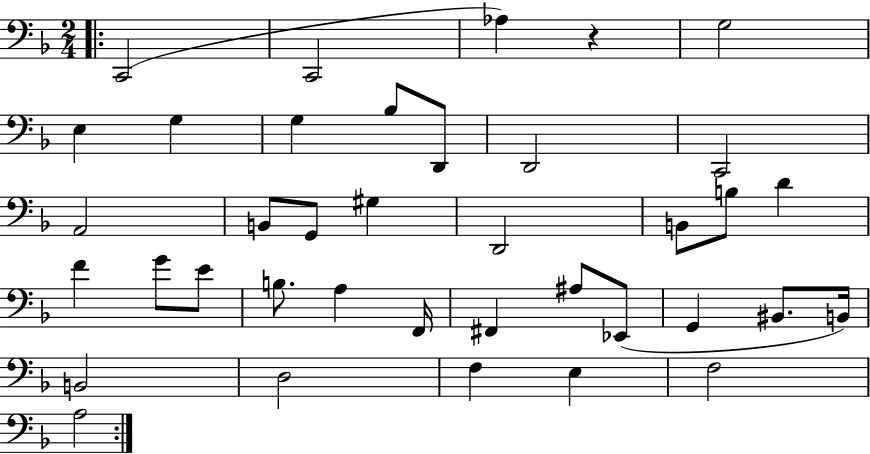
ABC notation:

X:1
T:
M:2/4
L:1/8
K:F clef=bass
|: (C,,4 | C,,4 | _A,2) z2 | G,4 |
E,2 G,2 | G,2 B, D,, | D,,4 | C,,4 |
A,,4 | =B,, G,, ^G,2 | D,,4 | =B,, =B, D2 |
F2 G E | =B,3/2 A,2 F,,/2 | ^F,,2 ^A, (_E,, | G,,2 ^B,,3/2 =B,,/2) |
=B,,4 | D,4 | F,2 E,2 | F,4 |
A,4 :|